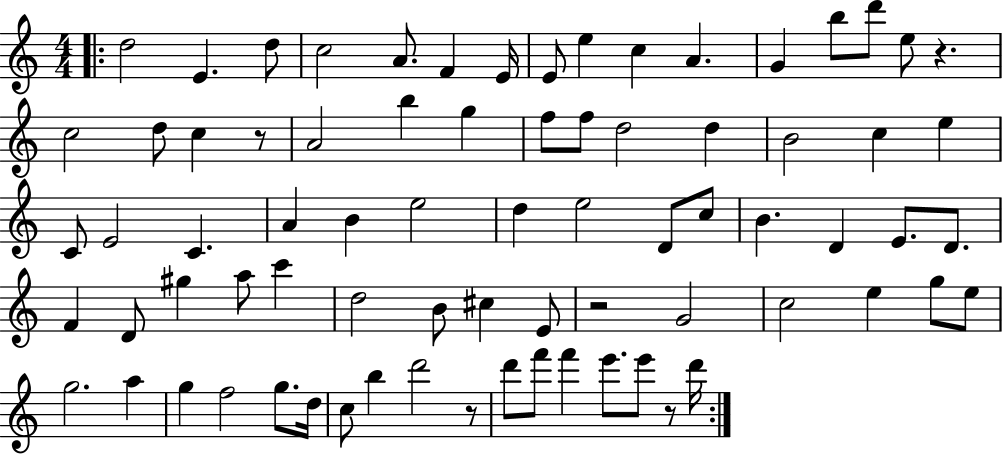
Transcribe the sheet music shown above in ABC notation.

X:1
T:
M:4/4
L:1/8
K:C
|: d4 E3 d | c4 A3/2 F2 E/2 | E e2 c2 A3 | G2 b d' e z3 |
c4 d c2 z | A4 b2 g2 | f f d4 d2 | B4 c2 e2 |
C E4 C3 | A2 B2 e4 | d2 e4 D c | B3 D2 E3/2 D3/2 |
F2 D ^g2 a c'2 | d4 B ^c2 E | z4 G4 | c4 e2 g e |
g6 a2 | g2 f4 g3/2 d/2 | c b2 d'4 z | d' f' f'2 e'3/2 e' z d'/2 :|